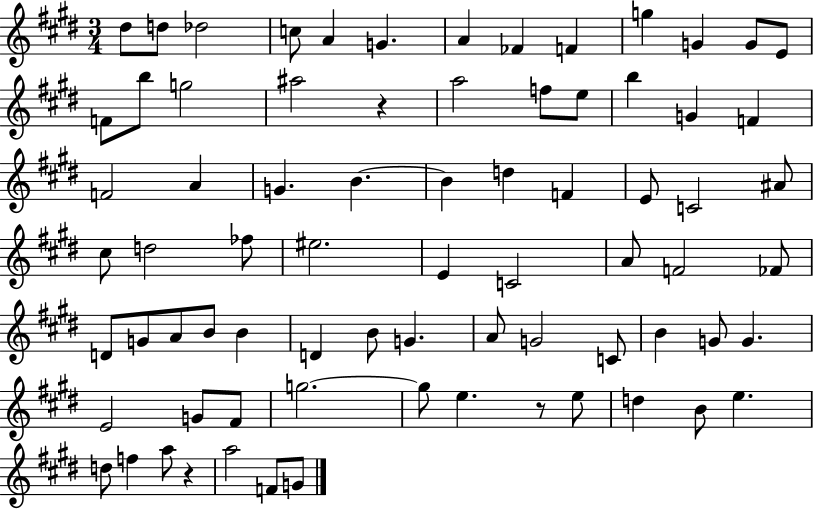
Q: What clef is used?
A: treble